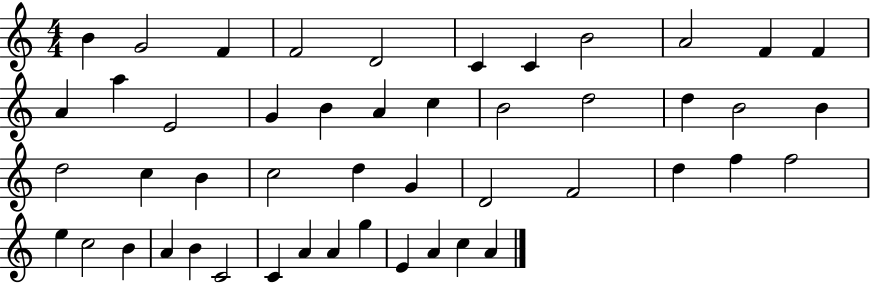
B4/q G4/h F4/q F4/h D4/h C4/q C4/q B4/h A4/h F4/q F4/q A4/q A5/q E4/h G4/q B4/q A4/q C5/q B4/h D5/h D5/q B4/h B4/q D5/h C5/q B4/q C5/h D5/q G4/q D4/h F4/h D5/q F5/q F5/h E5/q C5/h B4/q A4/q B4/q C4/h C4/q A4/q A4/q G5/q E4/q A4/q C5/q A4/q